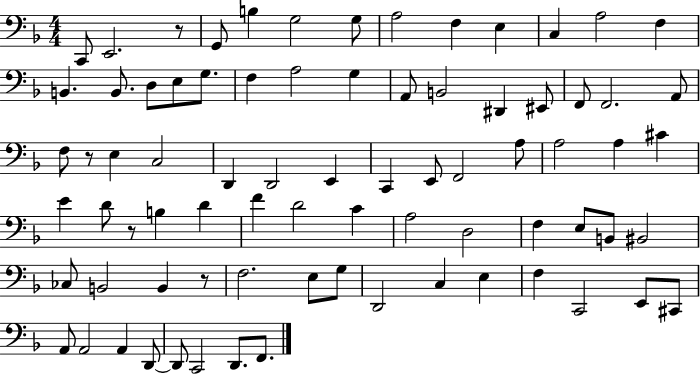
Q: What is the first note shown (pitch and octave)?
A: C2